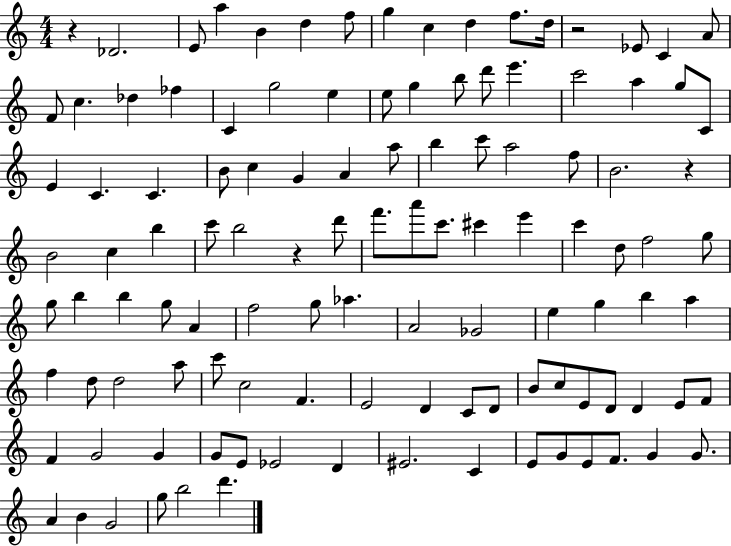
X:1
T:
M:4/4
L:1/8
K:C
z2 _D6 | E a2 B2 d2 f | g2 c2 d2 f3/2 d/2 | z4 _E C2 A |
F c3 _d2 _f2 | C2 g4 e2 | e g2 b d' e'3 | c'4 a2 g C |
E2 C3 C3 | B c2 G2 A2 a | b2 c' a4 f | B6 z2 |
B4 c2 b2 | c' b4 z2 d' | f'3/2 a' c'3/2 ^c'2 e'2 | c'2 d f4 g |
g b2 b2 g A2 | f4 g _a3 | A4 _G4 | e2 g2 b2 a2 |
f2 d d4 a | c' c4 F3 | E4 D2 C D | B c E D D2 E F |
F2 G4 G2 | G E _E4 D2 | ^E6 C2 | E G E F3/2 G2 G3/2 |
A2 B2 G4 | g b4 d'3 |]